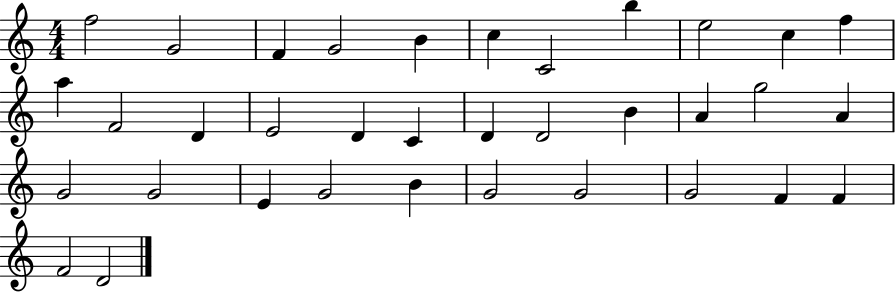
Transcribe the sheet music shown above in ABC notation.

X:1
T:
M:4/4
L:1/8
K:C
f4 G4 | F2 G4 B2 | c2 C4 b2 | e4 c2 f2 |
a2 F4 D2 | E4 D2 C2 | D2 D4 B2 | A2 g4 A2 |
G4 G4 | E2 G4 B2 | G4 G4 | G4 F2 F2 |
F4 D4 |]